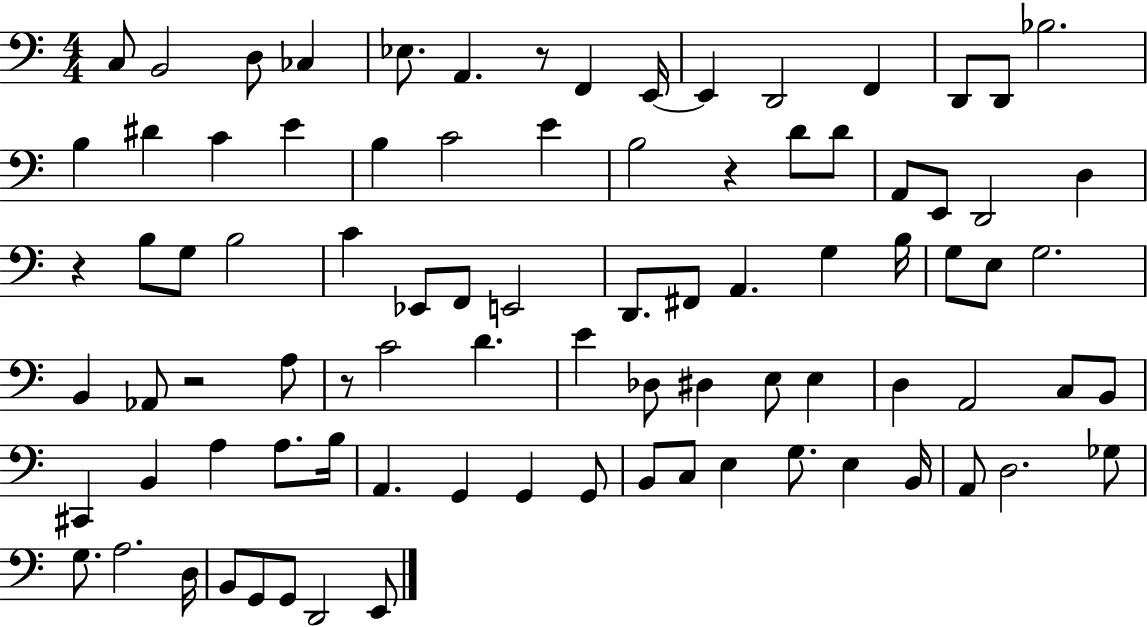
C3/e B2/h D3/e Cb3/q Eb3/e. A2/q. R/e F2/q E2/s E2/q D2/h F2/q D2/e D2/e Bb3/h. B3/q D#4/q C4/q E4/q B3/q C4/h E4/q B3/h R/q D4/e D4/e A2/e E2/e D2/h D3/q R/q B3/e G3/e B3/h C4/q Eb2/e F2/e E2/h D2/e. F#2/e A2/q. G3/q B3/s G3/e E3/e G3/h. B2/q Ab2/e R/h A3/e R/e C4/h D4/q. E4/q Db3/e D#3/q E3/e E3/q D3/q A2/h C3/e B2/e C#2/q B2/q A3/q A3/e. B3/s A2/q. G2/q G2/q G2/e B2/e C3/e E3/q G3/e. E3/q B2/s A2/e D3/h. Gb3/e G3/e. A3/h. D3/s B2/e G2/e G2/e D2/h E2/e